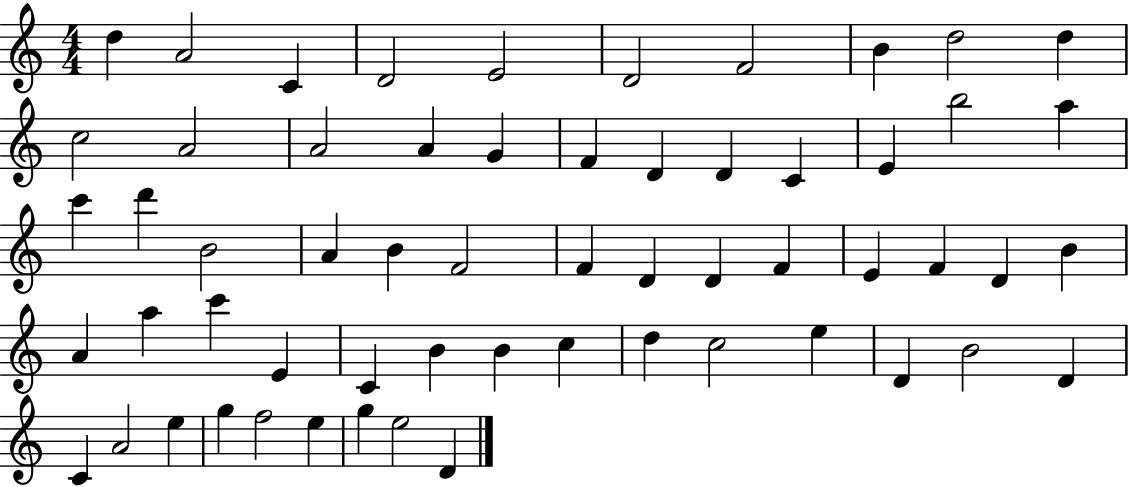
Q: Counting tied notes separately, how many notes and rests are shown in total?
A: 59